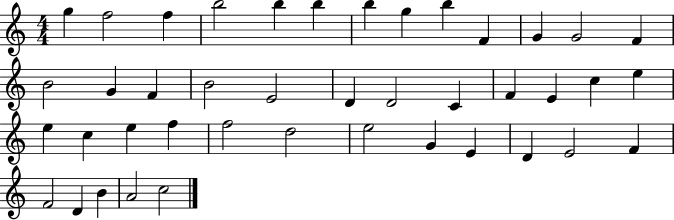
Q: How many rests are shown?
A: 0